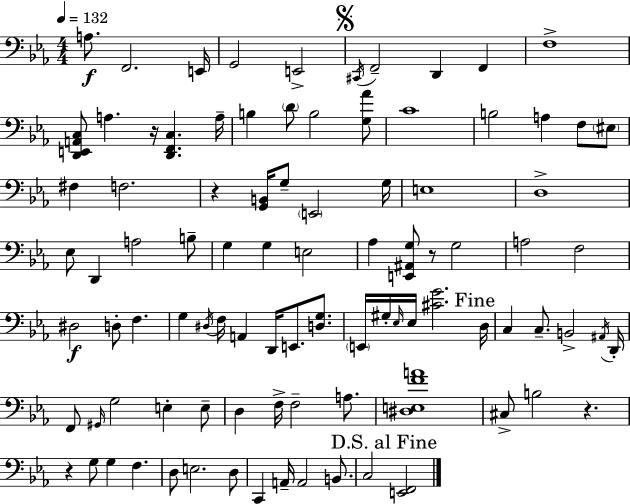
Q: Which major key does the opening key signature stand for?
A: Eb major